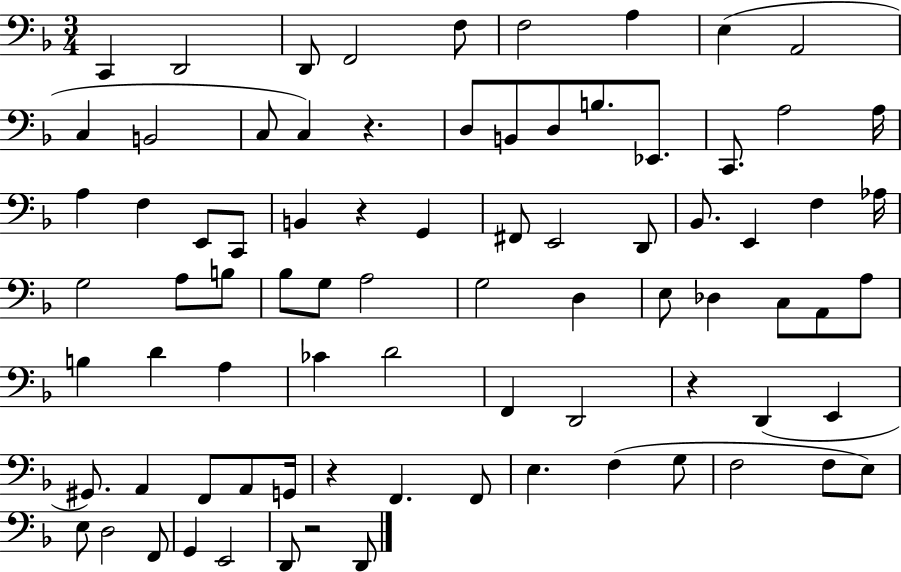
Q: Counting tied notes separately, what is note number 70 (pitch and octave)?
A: E3